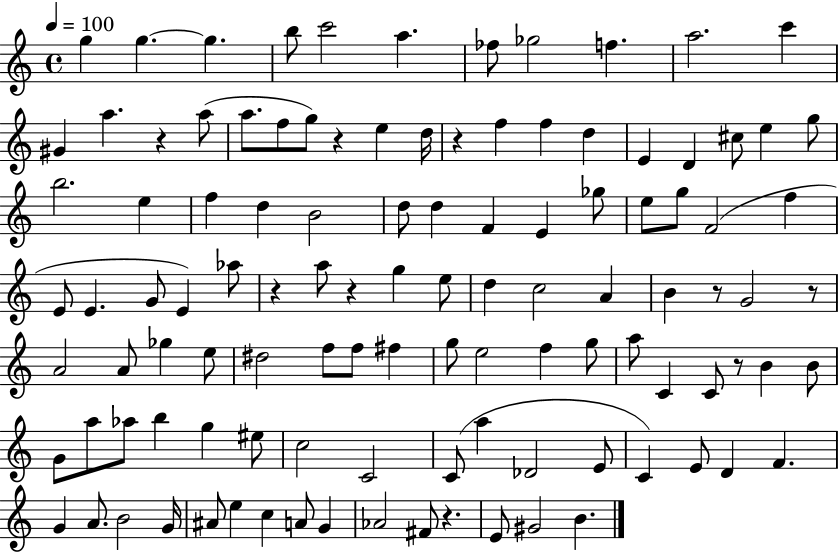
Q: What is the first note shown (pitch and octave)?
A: G5